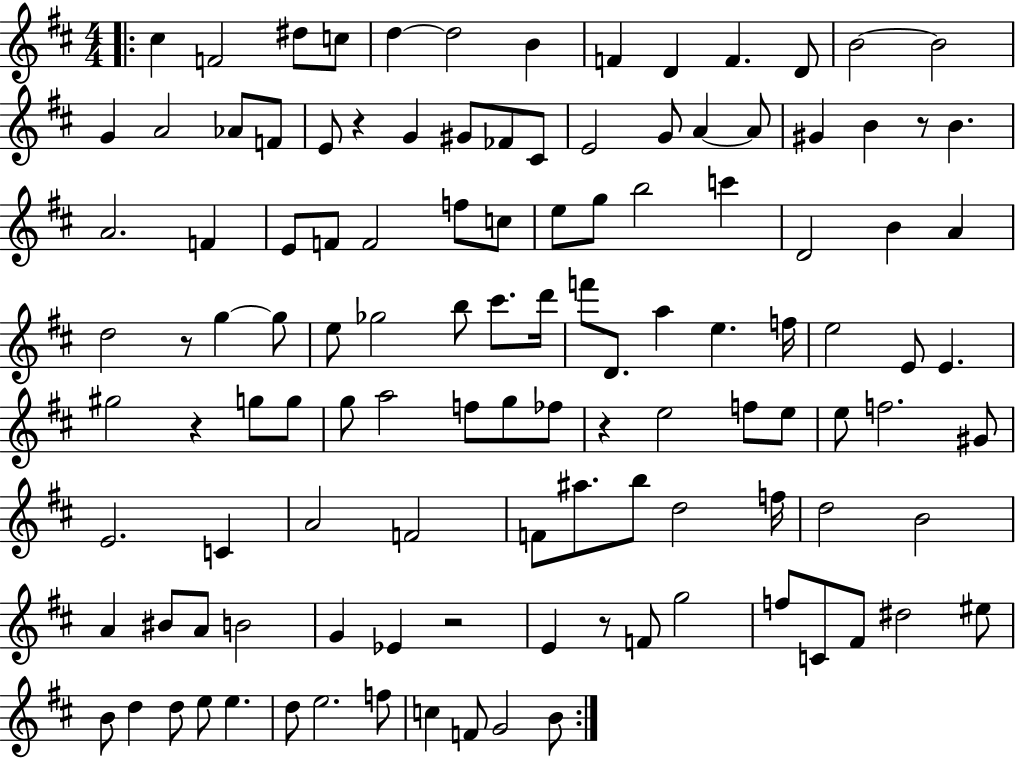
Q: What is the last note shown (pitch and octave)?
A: B4